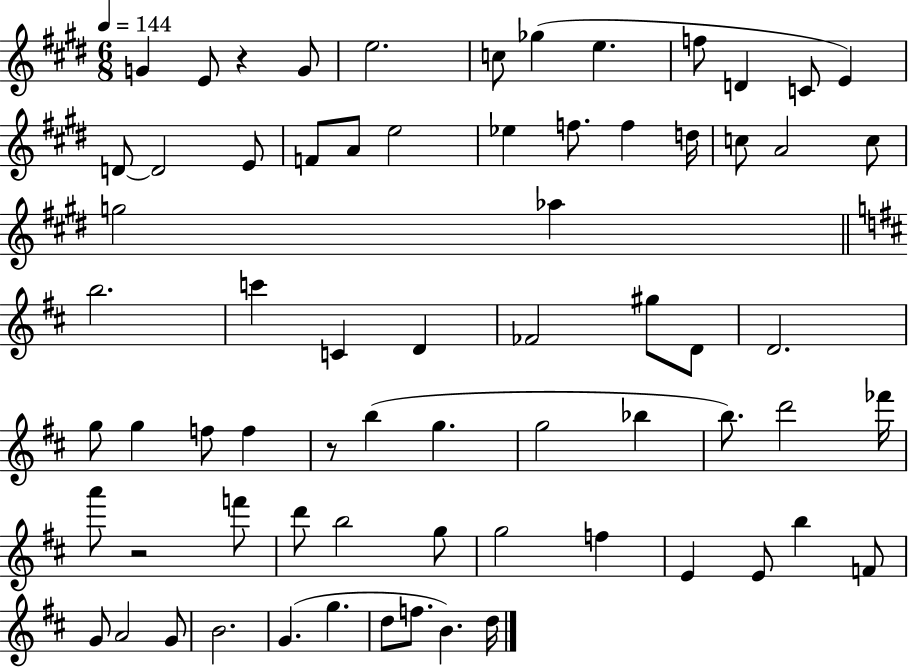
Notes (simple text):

G4/q E4/e R/q G4/e E5/h. C5/e Gb5/q E5/q. F5/e D4/q C4/e E4/q D4/e D4/h E4/e F4/e A4/e E5/h Eb5/q F5/e. F5/q D5/s C5/e A4/h C5/e G5/h Ab5/q B5/h. C6/q C4/q D4/q Fb4/h G#5/e D4/e D4/h. G5/e G5/q F5/e F5/q R/e B5/q G5/q. G5/h Bb5/q B5/e. D6/h Fb6/s A6/e R/h F6/e D6/e B5/h G5/e G5/h F5/q E4/q E4/e B5/q F4/e G4/e A4/h G4/e B4/h. G4/q. G5/q. D5/e F5/e. B4/q. D5/s